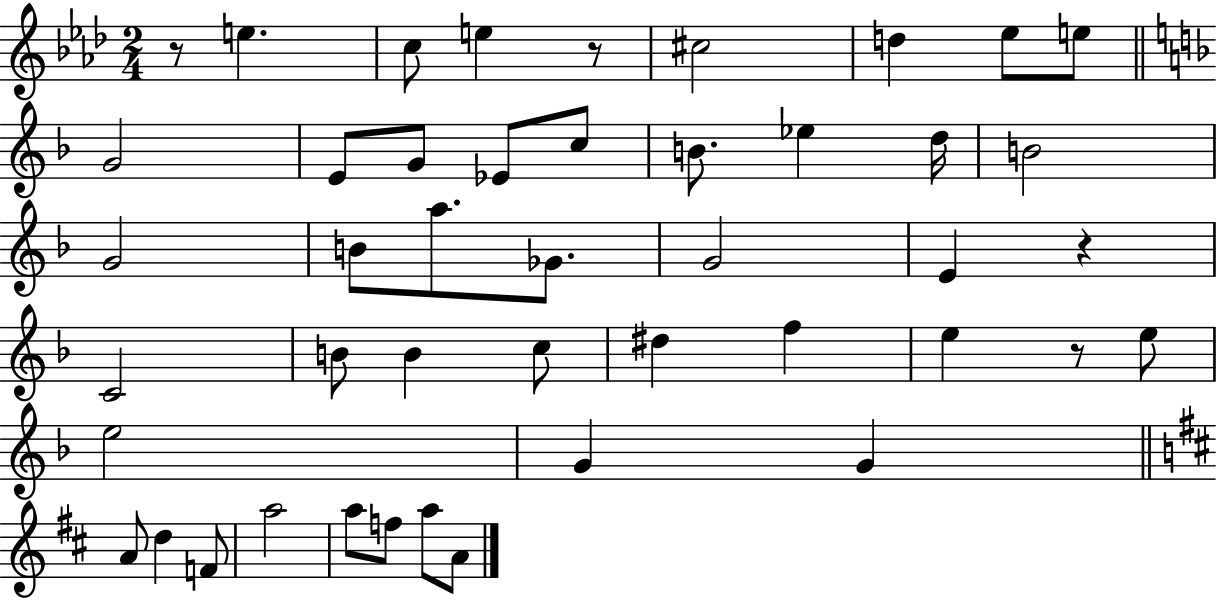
R/e E5/q. C5/e E5/q R/e C#5/h D5/q Eb5/e E5/e G4/h E4/e G4/e Eb4/e C5/e B4/e. Eb5/q D5/s B4/h G4/h B4/e A5/e. Gb4/e. G4/h E4/q R/q C4/h B4/e B4/q C5/e D#5/q F5/q E5/q R/e E5/e E5/h G4/q G4/q A4/e D5/q F4/e A5/h A5/e F5/e A5/e A4/e